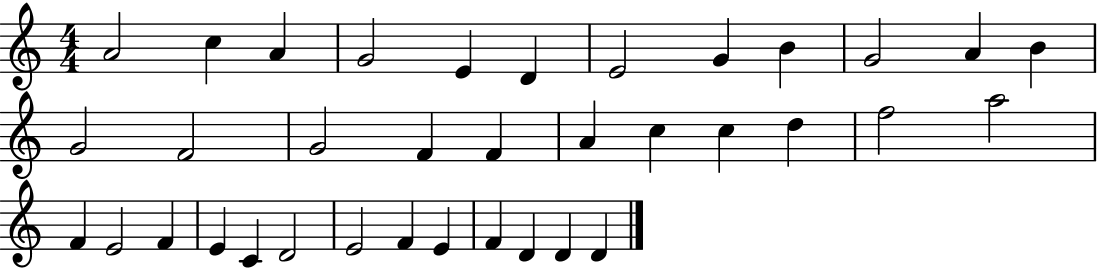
A4/h C5/q A4/q G4/h E4/q D4/q E4/h G4/q B4/q G4/h A4/q B4/q G4/h F4/h G4/h F4/q F4/q A4/q C5/q C5/q D5/q F5/h A5/h F4/q E4/h F4/q E4/q C4/q D4/h E4/h F4/q E4/q F4/q D4/q D4/q D4/q